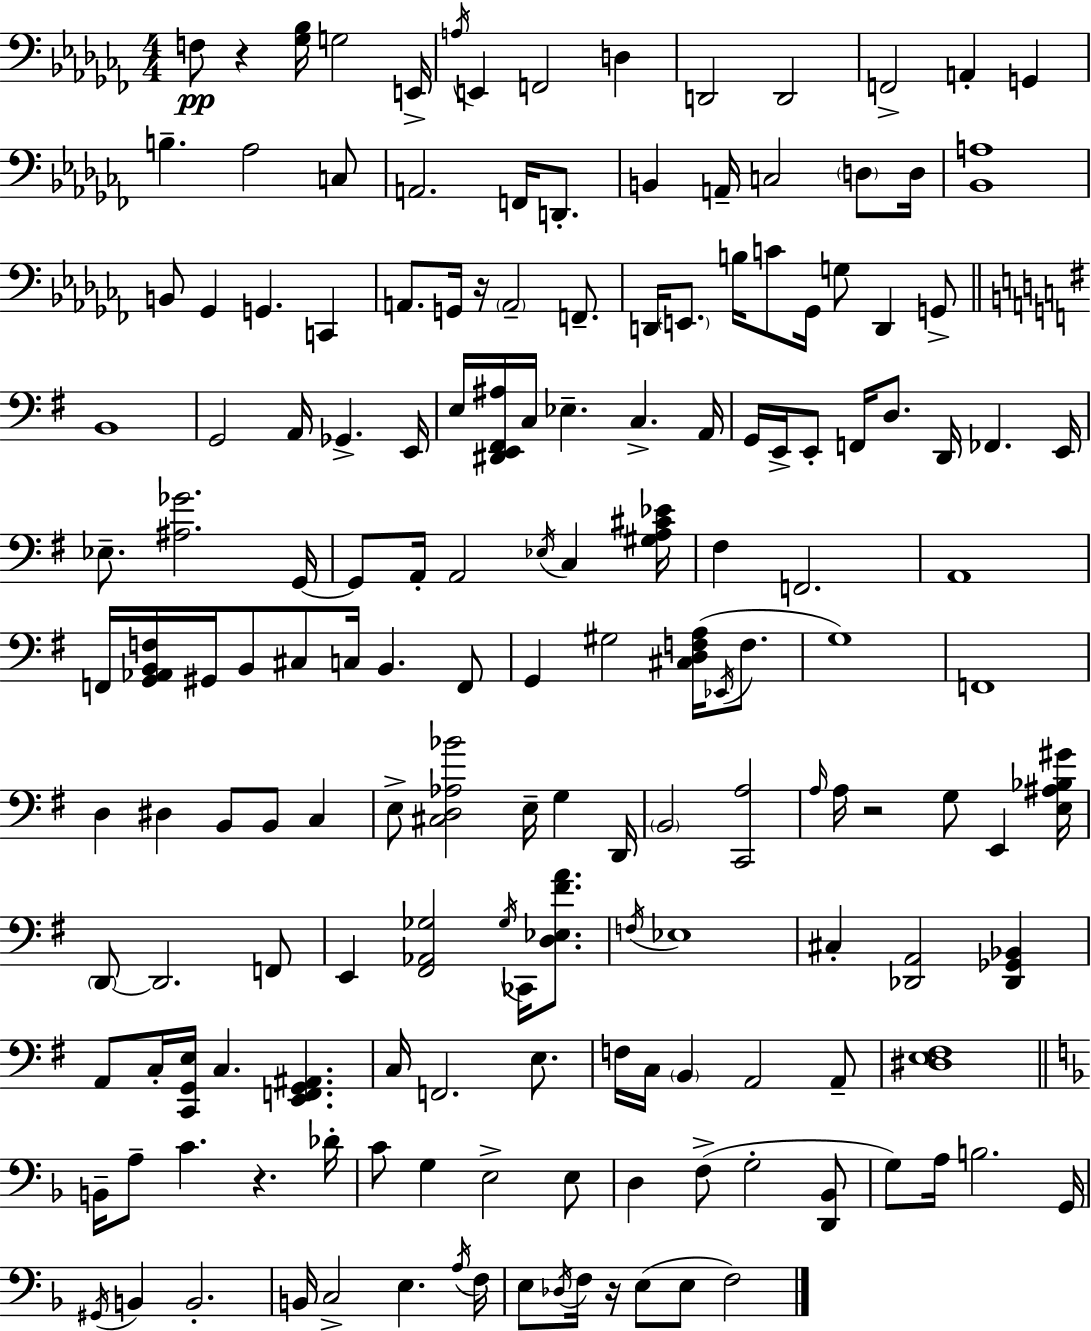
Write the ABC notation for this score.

X:1
T:
M:4/4
L:1/8
K:Abm clef=bass
!pp!=F, z2 [G,B,]/2 =G,4 !accent!=E,,/2 | {/=A,/2} =E,,2 =F,,4 =D,2 | =D,,4 =D,,4 | !accent!=F,,4 .=A,,2 =G,,2 |
!tenuto!=B,3 A,4 =C, | =A,,6 =F,,/2 .=D,,3/2 | =B,,2 !tenuto!=A,,/2 =C,4 =D, =D,/2 | [B,,=A,]8 |
=B,, G,,2 =G,,3 =C,,2 | =A,,3/2 =G,,/2 z/2 !tenuto!=A,,4 !tenuto!=F,,3/2 | =D,,/2 =E,,3/2 =B,/2 =C G,,/2 =G, =D,,2 !accent!=G,, ||
K:G clef=bass
B,,8 | G,,4 A,,/2 !accent!_G,,3 E,,/2 | E,/2 [^D,,E,,F,,^A,]/2 C,/2 !tenuto!_E,3 !accent!C,3 =A,,/2 | G,,/2 !accent!E,,/2 .E,, =F,,/2 D,3/2 D,,/2 _F,,3 E,,/2 |
!tenuto!_E,3/2 [^A,_G]6 =G,,/2- | G,, .A,,/2 A,,4 {/_E,/2} C,2 [^G,A,^C_E]/2 | F,2 =F,,6 | A,,8 |
=F,,/2 [G,,_A,,B,,=F,]/2 ^G,,/2 B,, ^C, =C,/2 B,,3 =F,, | G,,2 ^G,4 ([^C,D,=F,A,]/2 {/_E,,/2} =F,3/2 | G,8) | =F,,8 |
D,2 ^D,2 B,, B,, C,2 | !accent!E, [^C,D,_A,_B]4 !tenuto!E,/2 G,2 D,,/2 | B,,4 [C,,A,]4 | {A,/2} A,/2 z4 G, E,,2 [E,^A,_B,^G]/2 |
D,,- D,,6 =F,, | E,,2 [F,,_A,,_G,]4 {/_G,/2} _C,,/2 [D,_E,F=A]3/2 | {/=F,/2} _E,8 | .^C,2 [_D,,A,,]4 [_D,,_G,,_B,,]2 |
A,, .C,/2 [C,,G,,E,]/2 C,3 [E,,=F,,G,,^A,,]3 | C,/2 =F,,6 E,3/2 | =F,/2 C,/2 B,,2 A,,4 !tenuto!A,, | [^D,E,F,]8 ||
K:F clef=bass
!tenuto!=B,,/2 !tenuto!A, C3 z3 ._D/2 | C G,2 !accent!E,4 E, | D,2 (!accent!F, .G,4 [D,,B,,] | G,) A,/2 =B,6 G,,/2 |
{/^G,,/2} =B,,2 .=B,,6 | =B,,/2 !accent!C,4 E,3 {/A,/2} F,/2 | E, {/_D,/2} F,/2 z/2 (E, E, F,4) |]